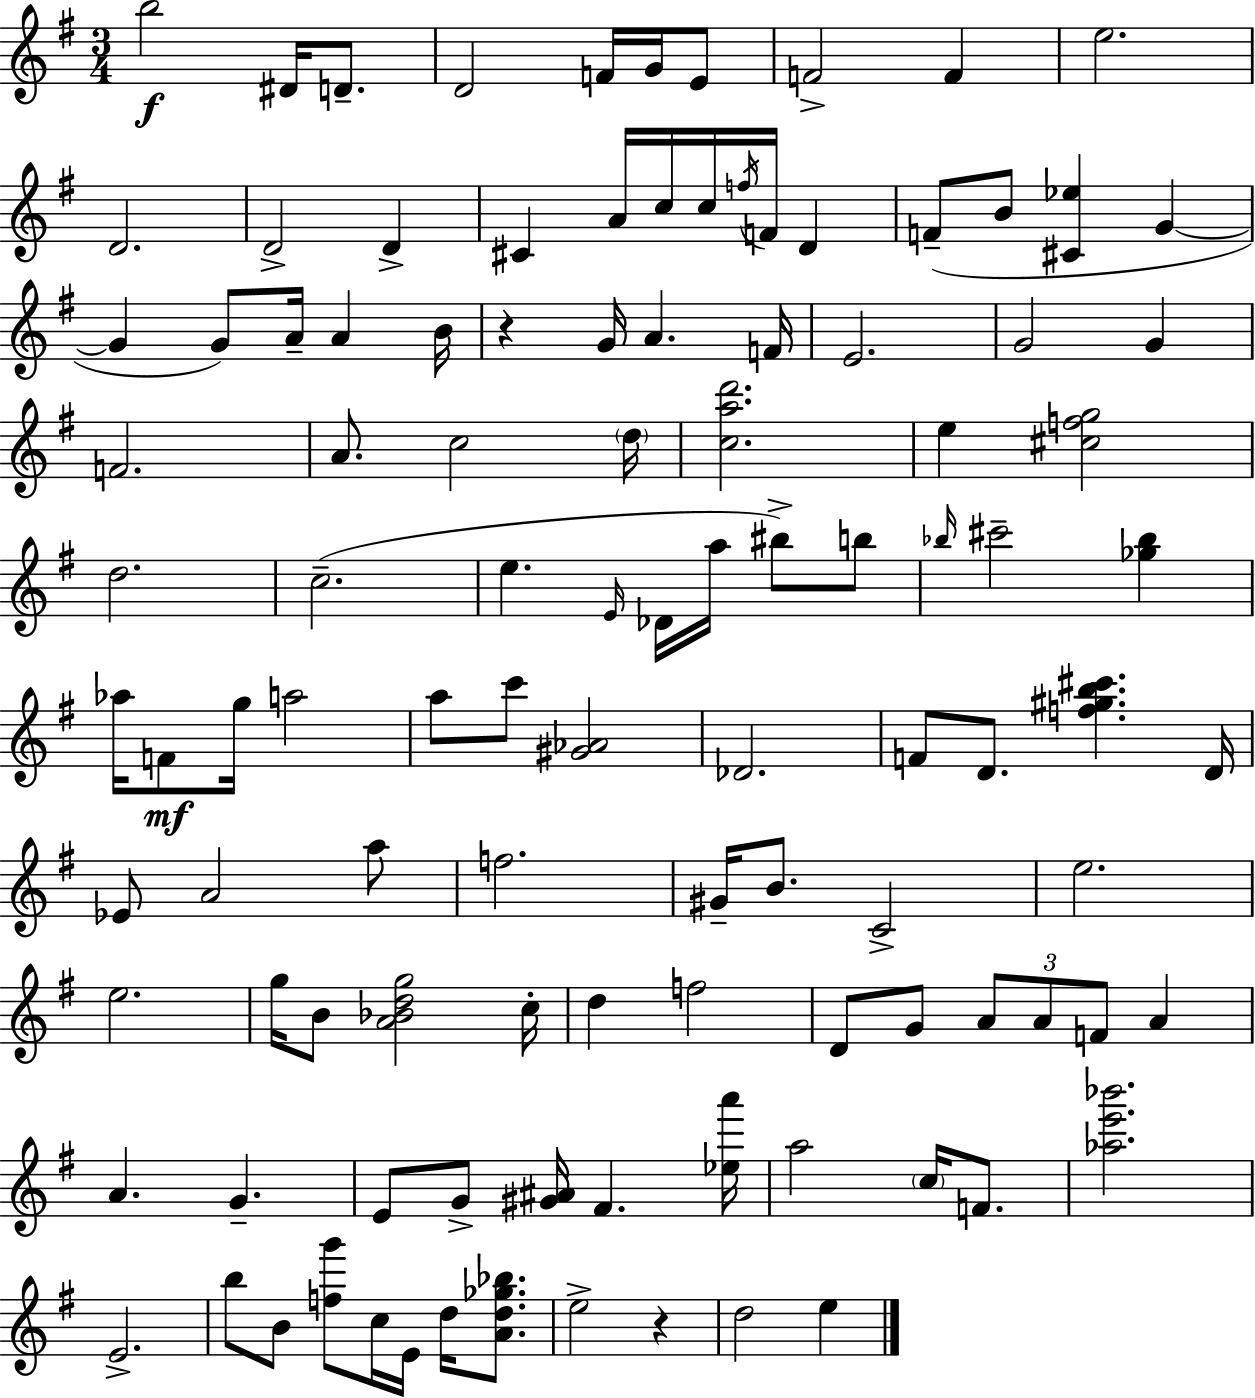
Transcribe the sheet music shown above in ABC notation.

X:1
T:
M:3/4
L:1/8
K:G
!f!b4 ^D/2 !tenuto!=D3/2 | D4 =F/2 G/2 E | !accent!=F4 =F2 | e6 |
D6 | !accent!D4 !accent!D2 | ^C2 A/2 =c/2 =c/2 {/=f/2} =F/2 D2 | (!tenuto!=F B [^C_e]2 G2- |
G2 G) !tenuto!A/2 A2 B/2 | z2 G/2 A3 =F/2 | E6 | G4 G2 |
=F6 | A3/2 c4 d/2 | [cad']6 | e2 [^c=fg]4 |
d6 | (!tenuto!c6 | e3 {E/2} _D/2 a/2 !accent!^b) =b | {_b/2} !tenuto!^c'4 [_g_b]2 |
_a/2 !mf!=F g/2 =a4 | a c' [^G_A]4 | _D6 | =F D3/2 [=f^gb^c']3 D/2 |
_E A4 a | =f6 | !tenuto!^G/2 B3/2 !accent!C4 | e6 |
e6 | g/2 B [A_Bdg]4 .c/2 | d2 =f4 | D G (3A A =F A2 |
A3 !tenuto!G3 | E !accent!G [^G^A]/2 F3 [_e=a']/2 | a4 c/2 =F3/2 | [_ae'_b']6 |
!accent!E6 | b B [=fg'] c/2 E/2 d/2 [Ad_g_b]3/2 | !accent!e4 z2 | d4 e2 |]